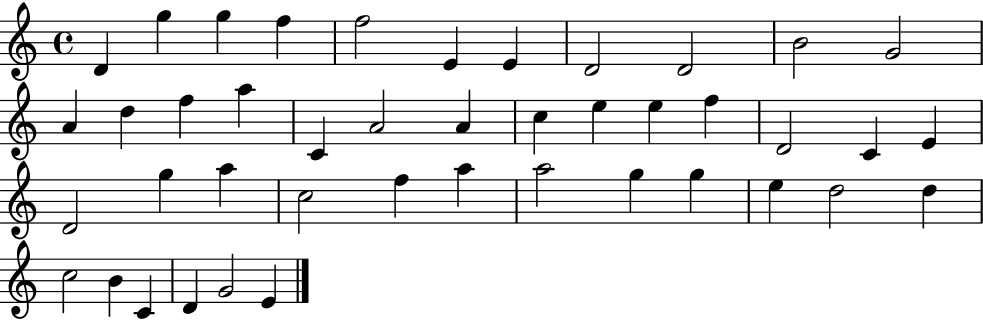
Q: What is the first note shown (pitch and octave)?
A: D4